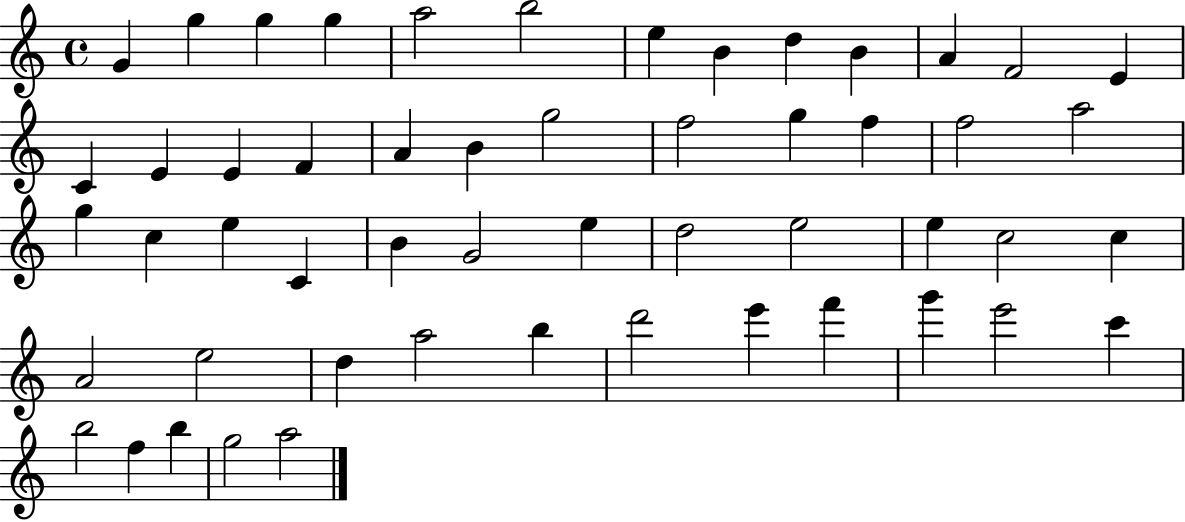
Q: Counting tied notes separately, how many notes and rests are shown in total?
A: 53